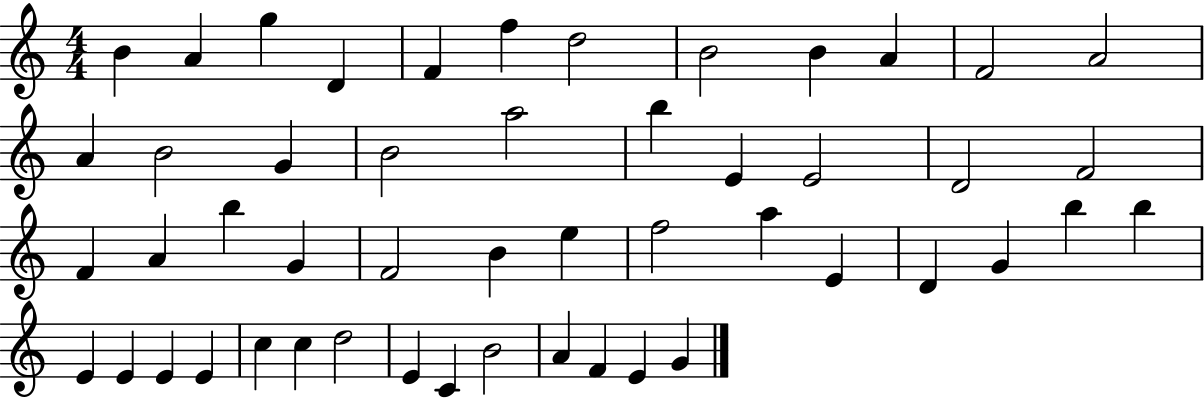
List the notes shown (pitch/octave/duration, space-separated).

B4/q A4/q G5/q D4/q F4/q F5/q D5/h B4/h B4/q A4/q F4/h A4/h A4/q B4/h G4/q B4/h A5/h B5/q E4/q E4/h D4/h F4/h F4/q A4/q B5/q G4/q F4/h B4/q E5/q F5/h A5/q E4/q D4/q G4/q B5/q B5/q E4/q E4/q E4/q E4/q C5/q C5/q D5/h E4/q C4/q B4/h A4/q F4/q E4/q G4/q